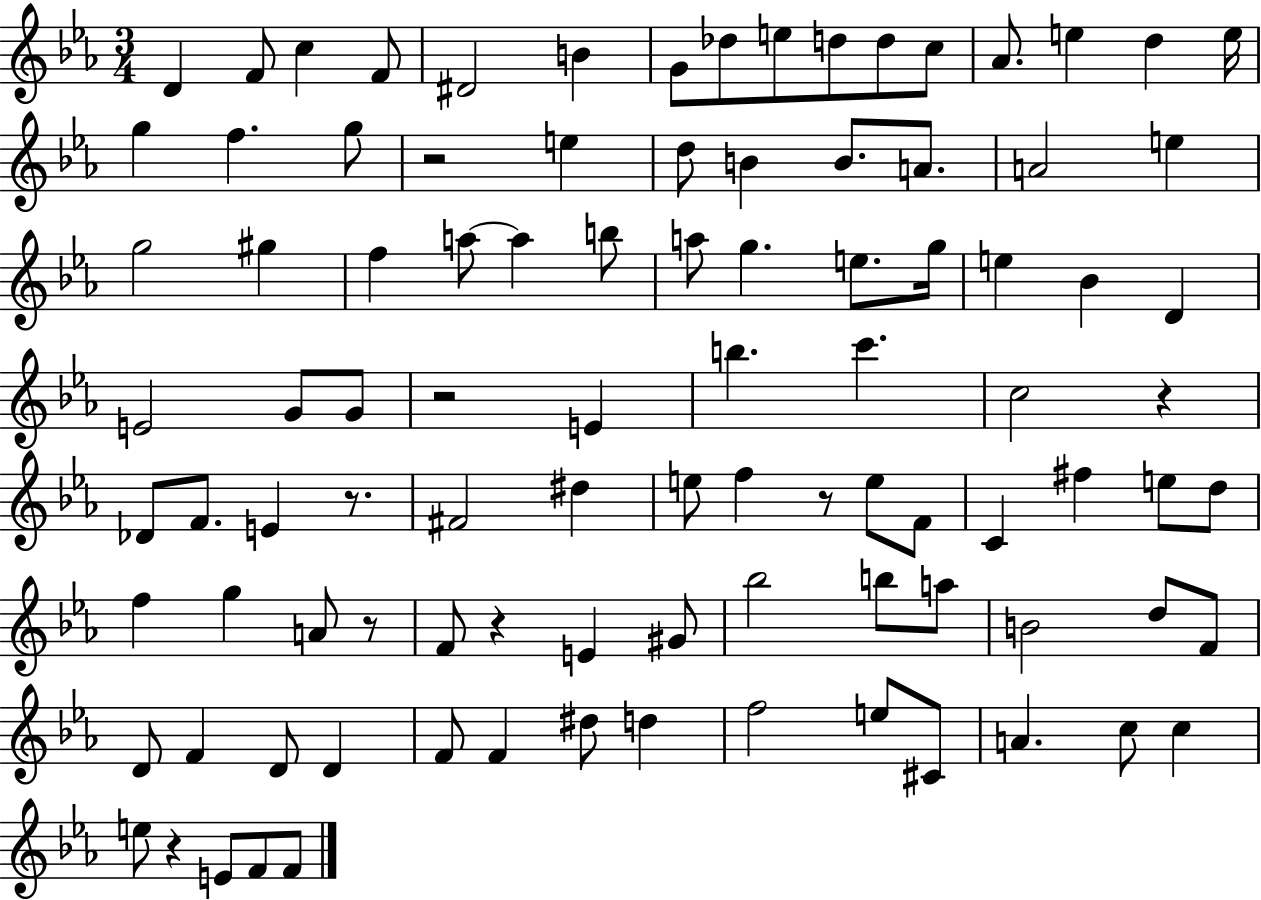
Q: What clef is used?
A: treble